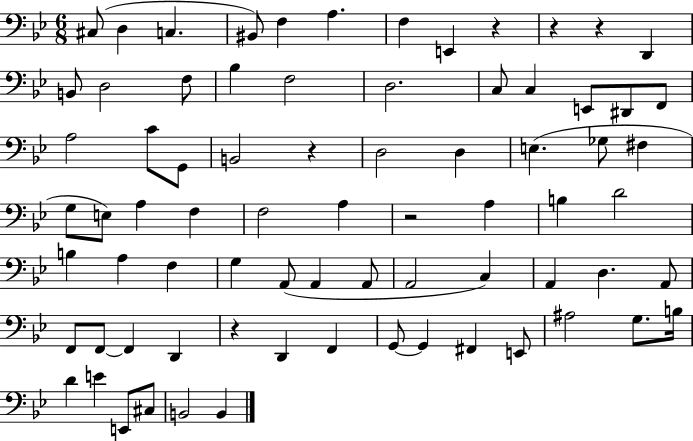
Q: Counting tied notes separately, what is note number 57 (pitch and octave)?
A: G2